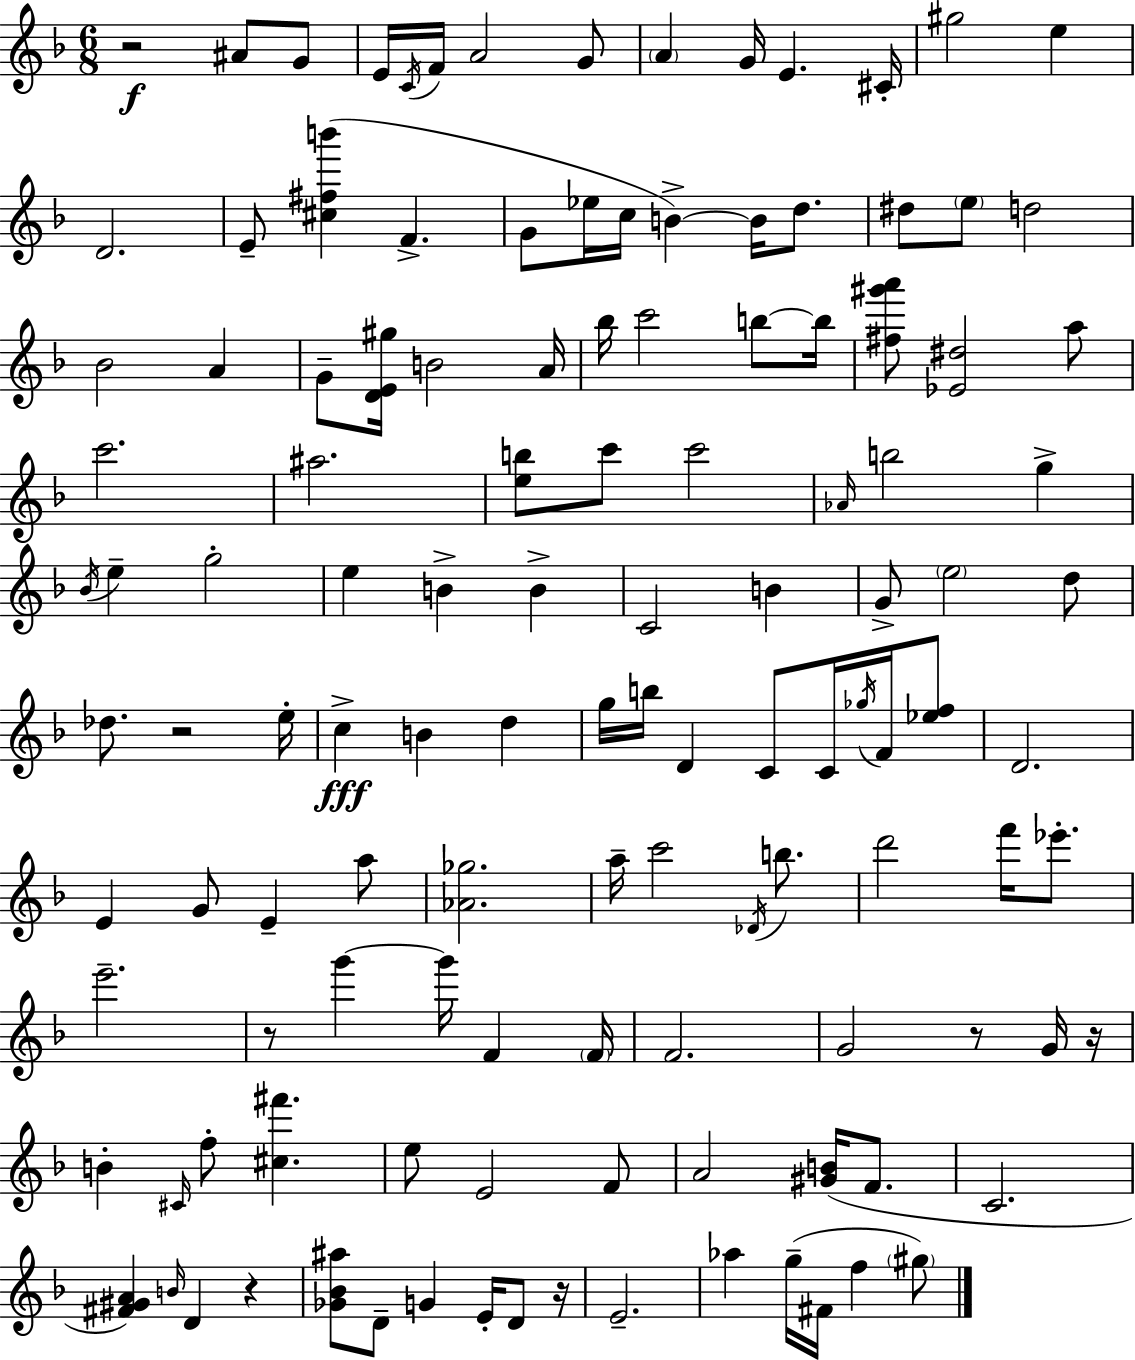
R/h A#4/e G4/e E4/s {C4/s} F4/s A4/h G4/e A4/q G4/s E4/q. C#4/s G#5/h E5/q D4/h. E4/e [C#5,F#5,B6]/q F4/q. G4/e Eb5/s C5/s B4/q B4/s D5/e. D#5/e E5/e D5/h Bb4/h A4/q G4/e [D4,E4,G#5]/s B4/h A4/s Bb5/s C6/h B5/e B5/s [F#5,G#6,A6]/e [Eb4,D#5]/h A5/e C6/h. A#5/h. [E5,B5]/e C6/e C6/h {Ab4/s} B5/h G5/q {Bb4/s} E5/q G5/h E5/q B4/q B4/q C4/h B4/q G4/e E5/h D5/e Db5/e. R/h E5/s C5/q B4/q D5/q G5/s B5/s D4/q C4/e C4/s {Gb5/s} F4/s [Eb5,F5]/e D4/h. E4/q G4/e E4/q A5/e [Ab4,Gb5]/h. A5/s C6/h {Db4/s} B5/e. D6/h F6/s Eb6/e. E6/h. R/e G6/q G6/s F4/q F4/s F4/h. G4/h R/e G4/s R/s B4/q {C#4/s} F5/e [C#5,F#6]/q. E5/e E4/h F4/e A4/h [G#4,B4]/s F4/e. C4/h. [F#4,G#4,A4]/q {B4/s} D4/q R/q [Gb4,Bb4,A#5]/e D4/e G4/q E4/s D4/e R/s E4/h. Ab5/q G5/s F#4/s F5/q G#5/e